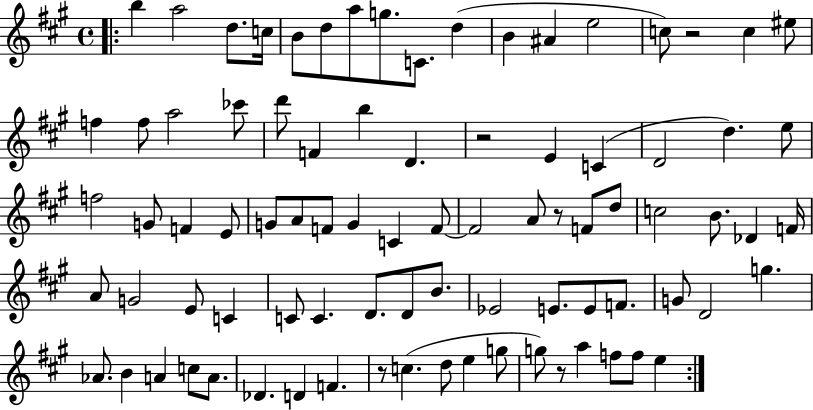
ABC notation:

X:1
T:
M:C
L:1/8
K:A
|: b2 a4 d3/2 =c/2 | B d a =g3/2 =C3/2 (d2 | B2 ^A2 e4 | =c) z4 =c2 ^e |
=f2 =f a4 _c' | d' =F2 b2 D3 | z4 E2 (=C2 | D4 d3) e |
=f4 =G =F2 E | =G A =F =G2 =C2 =F- | =F4 A z =F d | =c4 B3/2 _D2 =F/2 |
A =G4 E =C2 | =C =C3 D3/2 D B3/2 | _E4 =E3/2 =E =F3/2 | =G D4 =g3 |
_A3/2 B2 =A2 =c =A3/2 | _D3 =D2 =F3 | z (=c3 d e2 =g | =g) z a2 =f =f e2 :|